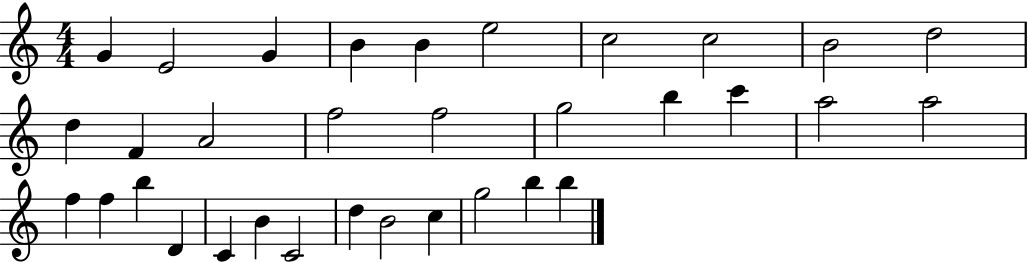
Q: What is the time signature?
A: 4/4